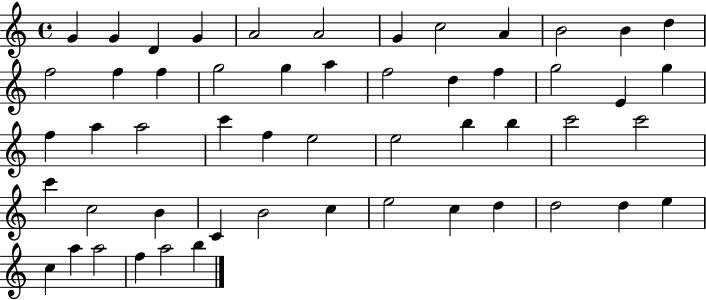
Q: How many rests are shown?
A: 0